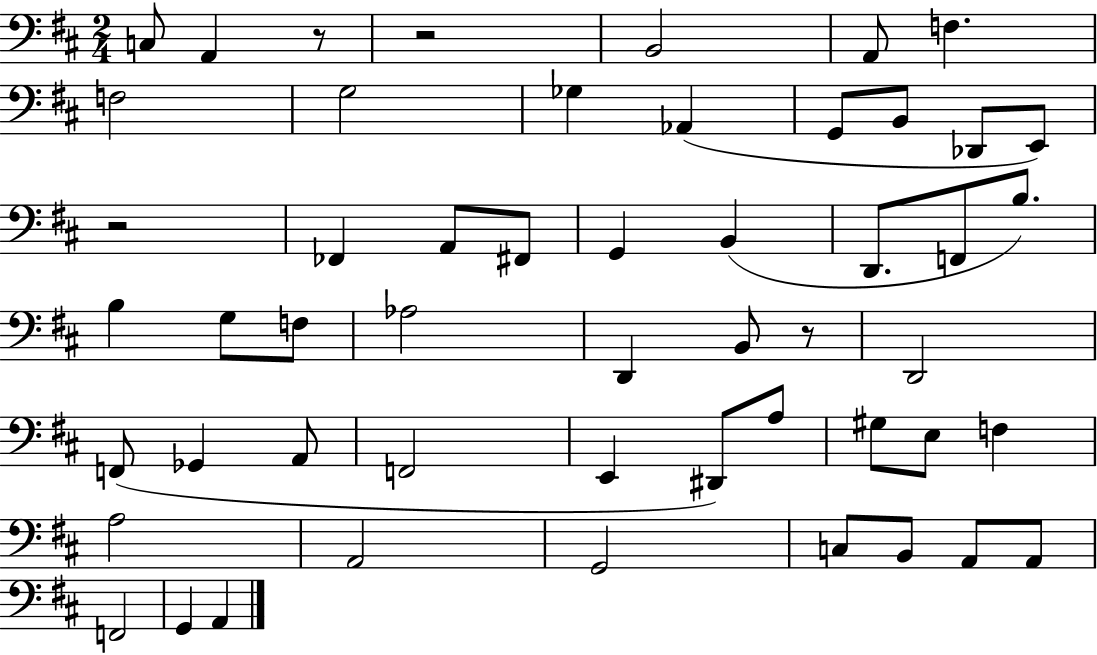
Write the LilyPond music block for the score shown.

{
  \clef bass
  \numericTimeSignature
  \time 2/4
  \key d \major
  c8 a,4 r8 | r2 | b,2 | a,8 f4. | \break f2 | g2 | ges4 aes,4( | g,8 b,8 des,8 e,8) | \break r2 | fes,4 a,8 fis,8 | g,4 b,4( | d,8. f,8 b8.) | \break b4 g8 f8 | aes2 | d,4 b,8 r8 | d,2 | \break f,8( ges,4 a,8 | f,2 | e,4 dis,8) a8 | gis8 e8 f4 | \break a2 | a,2 | g,2 | c8 b,8 a,8 a,8 | \break f,2 | g,4 a,4 | \bar "|."
}